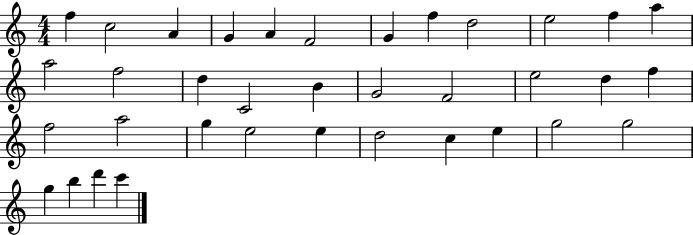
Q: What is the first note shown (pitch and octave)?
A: F5